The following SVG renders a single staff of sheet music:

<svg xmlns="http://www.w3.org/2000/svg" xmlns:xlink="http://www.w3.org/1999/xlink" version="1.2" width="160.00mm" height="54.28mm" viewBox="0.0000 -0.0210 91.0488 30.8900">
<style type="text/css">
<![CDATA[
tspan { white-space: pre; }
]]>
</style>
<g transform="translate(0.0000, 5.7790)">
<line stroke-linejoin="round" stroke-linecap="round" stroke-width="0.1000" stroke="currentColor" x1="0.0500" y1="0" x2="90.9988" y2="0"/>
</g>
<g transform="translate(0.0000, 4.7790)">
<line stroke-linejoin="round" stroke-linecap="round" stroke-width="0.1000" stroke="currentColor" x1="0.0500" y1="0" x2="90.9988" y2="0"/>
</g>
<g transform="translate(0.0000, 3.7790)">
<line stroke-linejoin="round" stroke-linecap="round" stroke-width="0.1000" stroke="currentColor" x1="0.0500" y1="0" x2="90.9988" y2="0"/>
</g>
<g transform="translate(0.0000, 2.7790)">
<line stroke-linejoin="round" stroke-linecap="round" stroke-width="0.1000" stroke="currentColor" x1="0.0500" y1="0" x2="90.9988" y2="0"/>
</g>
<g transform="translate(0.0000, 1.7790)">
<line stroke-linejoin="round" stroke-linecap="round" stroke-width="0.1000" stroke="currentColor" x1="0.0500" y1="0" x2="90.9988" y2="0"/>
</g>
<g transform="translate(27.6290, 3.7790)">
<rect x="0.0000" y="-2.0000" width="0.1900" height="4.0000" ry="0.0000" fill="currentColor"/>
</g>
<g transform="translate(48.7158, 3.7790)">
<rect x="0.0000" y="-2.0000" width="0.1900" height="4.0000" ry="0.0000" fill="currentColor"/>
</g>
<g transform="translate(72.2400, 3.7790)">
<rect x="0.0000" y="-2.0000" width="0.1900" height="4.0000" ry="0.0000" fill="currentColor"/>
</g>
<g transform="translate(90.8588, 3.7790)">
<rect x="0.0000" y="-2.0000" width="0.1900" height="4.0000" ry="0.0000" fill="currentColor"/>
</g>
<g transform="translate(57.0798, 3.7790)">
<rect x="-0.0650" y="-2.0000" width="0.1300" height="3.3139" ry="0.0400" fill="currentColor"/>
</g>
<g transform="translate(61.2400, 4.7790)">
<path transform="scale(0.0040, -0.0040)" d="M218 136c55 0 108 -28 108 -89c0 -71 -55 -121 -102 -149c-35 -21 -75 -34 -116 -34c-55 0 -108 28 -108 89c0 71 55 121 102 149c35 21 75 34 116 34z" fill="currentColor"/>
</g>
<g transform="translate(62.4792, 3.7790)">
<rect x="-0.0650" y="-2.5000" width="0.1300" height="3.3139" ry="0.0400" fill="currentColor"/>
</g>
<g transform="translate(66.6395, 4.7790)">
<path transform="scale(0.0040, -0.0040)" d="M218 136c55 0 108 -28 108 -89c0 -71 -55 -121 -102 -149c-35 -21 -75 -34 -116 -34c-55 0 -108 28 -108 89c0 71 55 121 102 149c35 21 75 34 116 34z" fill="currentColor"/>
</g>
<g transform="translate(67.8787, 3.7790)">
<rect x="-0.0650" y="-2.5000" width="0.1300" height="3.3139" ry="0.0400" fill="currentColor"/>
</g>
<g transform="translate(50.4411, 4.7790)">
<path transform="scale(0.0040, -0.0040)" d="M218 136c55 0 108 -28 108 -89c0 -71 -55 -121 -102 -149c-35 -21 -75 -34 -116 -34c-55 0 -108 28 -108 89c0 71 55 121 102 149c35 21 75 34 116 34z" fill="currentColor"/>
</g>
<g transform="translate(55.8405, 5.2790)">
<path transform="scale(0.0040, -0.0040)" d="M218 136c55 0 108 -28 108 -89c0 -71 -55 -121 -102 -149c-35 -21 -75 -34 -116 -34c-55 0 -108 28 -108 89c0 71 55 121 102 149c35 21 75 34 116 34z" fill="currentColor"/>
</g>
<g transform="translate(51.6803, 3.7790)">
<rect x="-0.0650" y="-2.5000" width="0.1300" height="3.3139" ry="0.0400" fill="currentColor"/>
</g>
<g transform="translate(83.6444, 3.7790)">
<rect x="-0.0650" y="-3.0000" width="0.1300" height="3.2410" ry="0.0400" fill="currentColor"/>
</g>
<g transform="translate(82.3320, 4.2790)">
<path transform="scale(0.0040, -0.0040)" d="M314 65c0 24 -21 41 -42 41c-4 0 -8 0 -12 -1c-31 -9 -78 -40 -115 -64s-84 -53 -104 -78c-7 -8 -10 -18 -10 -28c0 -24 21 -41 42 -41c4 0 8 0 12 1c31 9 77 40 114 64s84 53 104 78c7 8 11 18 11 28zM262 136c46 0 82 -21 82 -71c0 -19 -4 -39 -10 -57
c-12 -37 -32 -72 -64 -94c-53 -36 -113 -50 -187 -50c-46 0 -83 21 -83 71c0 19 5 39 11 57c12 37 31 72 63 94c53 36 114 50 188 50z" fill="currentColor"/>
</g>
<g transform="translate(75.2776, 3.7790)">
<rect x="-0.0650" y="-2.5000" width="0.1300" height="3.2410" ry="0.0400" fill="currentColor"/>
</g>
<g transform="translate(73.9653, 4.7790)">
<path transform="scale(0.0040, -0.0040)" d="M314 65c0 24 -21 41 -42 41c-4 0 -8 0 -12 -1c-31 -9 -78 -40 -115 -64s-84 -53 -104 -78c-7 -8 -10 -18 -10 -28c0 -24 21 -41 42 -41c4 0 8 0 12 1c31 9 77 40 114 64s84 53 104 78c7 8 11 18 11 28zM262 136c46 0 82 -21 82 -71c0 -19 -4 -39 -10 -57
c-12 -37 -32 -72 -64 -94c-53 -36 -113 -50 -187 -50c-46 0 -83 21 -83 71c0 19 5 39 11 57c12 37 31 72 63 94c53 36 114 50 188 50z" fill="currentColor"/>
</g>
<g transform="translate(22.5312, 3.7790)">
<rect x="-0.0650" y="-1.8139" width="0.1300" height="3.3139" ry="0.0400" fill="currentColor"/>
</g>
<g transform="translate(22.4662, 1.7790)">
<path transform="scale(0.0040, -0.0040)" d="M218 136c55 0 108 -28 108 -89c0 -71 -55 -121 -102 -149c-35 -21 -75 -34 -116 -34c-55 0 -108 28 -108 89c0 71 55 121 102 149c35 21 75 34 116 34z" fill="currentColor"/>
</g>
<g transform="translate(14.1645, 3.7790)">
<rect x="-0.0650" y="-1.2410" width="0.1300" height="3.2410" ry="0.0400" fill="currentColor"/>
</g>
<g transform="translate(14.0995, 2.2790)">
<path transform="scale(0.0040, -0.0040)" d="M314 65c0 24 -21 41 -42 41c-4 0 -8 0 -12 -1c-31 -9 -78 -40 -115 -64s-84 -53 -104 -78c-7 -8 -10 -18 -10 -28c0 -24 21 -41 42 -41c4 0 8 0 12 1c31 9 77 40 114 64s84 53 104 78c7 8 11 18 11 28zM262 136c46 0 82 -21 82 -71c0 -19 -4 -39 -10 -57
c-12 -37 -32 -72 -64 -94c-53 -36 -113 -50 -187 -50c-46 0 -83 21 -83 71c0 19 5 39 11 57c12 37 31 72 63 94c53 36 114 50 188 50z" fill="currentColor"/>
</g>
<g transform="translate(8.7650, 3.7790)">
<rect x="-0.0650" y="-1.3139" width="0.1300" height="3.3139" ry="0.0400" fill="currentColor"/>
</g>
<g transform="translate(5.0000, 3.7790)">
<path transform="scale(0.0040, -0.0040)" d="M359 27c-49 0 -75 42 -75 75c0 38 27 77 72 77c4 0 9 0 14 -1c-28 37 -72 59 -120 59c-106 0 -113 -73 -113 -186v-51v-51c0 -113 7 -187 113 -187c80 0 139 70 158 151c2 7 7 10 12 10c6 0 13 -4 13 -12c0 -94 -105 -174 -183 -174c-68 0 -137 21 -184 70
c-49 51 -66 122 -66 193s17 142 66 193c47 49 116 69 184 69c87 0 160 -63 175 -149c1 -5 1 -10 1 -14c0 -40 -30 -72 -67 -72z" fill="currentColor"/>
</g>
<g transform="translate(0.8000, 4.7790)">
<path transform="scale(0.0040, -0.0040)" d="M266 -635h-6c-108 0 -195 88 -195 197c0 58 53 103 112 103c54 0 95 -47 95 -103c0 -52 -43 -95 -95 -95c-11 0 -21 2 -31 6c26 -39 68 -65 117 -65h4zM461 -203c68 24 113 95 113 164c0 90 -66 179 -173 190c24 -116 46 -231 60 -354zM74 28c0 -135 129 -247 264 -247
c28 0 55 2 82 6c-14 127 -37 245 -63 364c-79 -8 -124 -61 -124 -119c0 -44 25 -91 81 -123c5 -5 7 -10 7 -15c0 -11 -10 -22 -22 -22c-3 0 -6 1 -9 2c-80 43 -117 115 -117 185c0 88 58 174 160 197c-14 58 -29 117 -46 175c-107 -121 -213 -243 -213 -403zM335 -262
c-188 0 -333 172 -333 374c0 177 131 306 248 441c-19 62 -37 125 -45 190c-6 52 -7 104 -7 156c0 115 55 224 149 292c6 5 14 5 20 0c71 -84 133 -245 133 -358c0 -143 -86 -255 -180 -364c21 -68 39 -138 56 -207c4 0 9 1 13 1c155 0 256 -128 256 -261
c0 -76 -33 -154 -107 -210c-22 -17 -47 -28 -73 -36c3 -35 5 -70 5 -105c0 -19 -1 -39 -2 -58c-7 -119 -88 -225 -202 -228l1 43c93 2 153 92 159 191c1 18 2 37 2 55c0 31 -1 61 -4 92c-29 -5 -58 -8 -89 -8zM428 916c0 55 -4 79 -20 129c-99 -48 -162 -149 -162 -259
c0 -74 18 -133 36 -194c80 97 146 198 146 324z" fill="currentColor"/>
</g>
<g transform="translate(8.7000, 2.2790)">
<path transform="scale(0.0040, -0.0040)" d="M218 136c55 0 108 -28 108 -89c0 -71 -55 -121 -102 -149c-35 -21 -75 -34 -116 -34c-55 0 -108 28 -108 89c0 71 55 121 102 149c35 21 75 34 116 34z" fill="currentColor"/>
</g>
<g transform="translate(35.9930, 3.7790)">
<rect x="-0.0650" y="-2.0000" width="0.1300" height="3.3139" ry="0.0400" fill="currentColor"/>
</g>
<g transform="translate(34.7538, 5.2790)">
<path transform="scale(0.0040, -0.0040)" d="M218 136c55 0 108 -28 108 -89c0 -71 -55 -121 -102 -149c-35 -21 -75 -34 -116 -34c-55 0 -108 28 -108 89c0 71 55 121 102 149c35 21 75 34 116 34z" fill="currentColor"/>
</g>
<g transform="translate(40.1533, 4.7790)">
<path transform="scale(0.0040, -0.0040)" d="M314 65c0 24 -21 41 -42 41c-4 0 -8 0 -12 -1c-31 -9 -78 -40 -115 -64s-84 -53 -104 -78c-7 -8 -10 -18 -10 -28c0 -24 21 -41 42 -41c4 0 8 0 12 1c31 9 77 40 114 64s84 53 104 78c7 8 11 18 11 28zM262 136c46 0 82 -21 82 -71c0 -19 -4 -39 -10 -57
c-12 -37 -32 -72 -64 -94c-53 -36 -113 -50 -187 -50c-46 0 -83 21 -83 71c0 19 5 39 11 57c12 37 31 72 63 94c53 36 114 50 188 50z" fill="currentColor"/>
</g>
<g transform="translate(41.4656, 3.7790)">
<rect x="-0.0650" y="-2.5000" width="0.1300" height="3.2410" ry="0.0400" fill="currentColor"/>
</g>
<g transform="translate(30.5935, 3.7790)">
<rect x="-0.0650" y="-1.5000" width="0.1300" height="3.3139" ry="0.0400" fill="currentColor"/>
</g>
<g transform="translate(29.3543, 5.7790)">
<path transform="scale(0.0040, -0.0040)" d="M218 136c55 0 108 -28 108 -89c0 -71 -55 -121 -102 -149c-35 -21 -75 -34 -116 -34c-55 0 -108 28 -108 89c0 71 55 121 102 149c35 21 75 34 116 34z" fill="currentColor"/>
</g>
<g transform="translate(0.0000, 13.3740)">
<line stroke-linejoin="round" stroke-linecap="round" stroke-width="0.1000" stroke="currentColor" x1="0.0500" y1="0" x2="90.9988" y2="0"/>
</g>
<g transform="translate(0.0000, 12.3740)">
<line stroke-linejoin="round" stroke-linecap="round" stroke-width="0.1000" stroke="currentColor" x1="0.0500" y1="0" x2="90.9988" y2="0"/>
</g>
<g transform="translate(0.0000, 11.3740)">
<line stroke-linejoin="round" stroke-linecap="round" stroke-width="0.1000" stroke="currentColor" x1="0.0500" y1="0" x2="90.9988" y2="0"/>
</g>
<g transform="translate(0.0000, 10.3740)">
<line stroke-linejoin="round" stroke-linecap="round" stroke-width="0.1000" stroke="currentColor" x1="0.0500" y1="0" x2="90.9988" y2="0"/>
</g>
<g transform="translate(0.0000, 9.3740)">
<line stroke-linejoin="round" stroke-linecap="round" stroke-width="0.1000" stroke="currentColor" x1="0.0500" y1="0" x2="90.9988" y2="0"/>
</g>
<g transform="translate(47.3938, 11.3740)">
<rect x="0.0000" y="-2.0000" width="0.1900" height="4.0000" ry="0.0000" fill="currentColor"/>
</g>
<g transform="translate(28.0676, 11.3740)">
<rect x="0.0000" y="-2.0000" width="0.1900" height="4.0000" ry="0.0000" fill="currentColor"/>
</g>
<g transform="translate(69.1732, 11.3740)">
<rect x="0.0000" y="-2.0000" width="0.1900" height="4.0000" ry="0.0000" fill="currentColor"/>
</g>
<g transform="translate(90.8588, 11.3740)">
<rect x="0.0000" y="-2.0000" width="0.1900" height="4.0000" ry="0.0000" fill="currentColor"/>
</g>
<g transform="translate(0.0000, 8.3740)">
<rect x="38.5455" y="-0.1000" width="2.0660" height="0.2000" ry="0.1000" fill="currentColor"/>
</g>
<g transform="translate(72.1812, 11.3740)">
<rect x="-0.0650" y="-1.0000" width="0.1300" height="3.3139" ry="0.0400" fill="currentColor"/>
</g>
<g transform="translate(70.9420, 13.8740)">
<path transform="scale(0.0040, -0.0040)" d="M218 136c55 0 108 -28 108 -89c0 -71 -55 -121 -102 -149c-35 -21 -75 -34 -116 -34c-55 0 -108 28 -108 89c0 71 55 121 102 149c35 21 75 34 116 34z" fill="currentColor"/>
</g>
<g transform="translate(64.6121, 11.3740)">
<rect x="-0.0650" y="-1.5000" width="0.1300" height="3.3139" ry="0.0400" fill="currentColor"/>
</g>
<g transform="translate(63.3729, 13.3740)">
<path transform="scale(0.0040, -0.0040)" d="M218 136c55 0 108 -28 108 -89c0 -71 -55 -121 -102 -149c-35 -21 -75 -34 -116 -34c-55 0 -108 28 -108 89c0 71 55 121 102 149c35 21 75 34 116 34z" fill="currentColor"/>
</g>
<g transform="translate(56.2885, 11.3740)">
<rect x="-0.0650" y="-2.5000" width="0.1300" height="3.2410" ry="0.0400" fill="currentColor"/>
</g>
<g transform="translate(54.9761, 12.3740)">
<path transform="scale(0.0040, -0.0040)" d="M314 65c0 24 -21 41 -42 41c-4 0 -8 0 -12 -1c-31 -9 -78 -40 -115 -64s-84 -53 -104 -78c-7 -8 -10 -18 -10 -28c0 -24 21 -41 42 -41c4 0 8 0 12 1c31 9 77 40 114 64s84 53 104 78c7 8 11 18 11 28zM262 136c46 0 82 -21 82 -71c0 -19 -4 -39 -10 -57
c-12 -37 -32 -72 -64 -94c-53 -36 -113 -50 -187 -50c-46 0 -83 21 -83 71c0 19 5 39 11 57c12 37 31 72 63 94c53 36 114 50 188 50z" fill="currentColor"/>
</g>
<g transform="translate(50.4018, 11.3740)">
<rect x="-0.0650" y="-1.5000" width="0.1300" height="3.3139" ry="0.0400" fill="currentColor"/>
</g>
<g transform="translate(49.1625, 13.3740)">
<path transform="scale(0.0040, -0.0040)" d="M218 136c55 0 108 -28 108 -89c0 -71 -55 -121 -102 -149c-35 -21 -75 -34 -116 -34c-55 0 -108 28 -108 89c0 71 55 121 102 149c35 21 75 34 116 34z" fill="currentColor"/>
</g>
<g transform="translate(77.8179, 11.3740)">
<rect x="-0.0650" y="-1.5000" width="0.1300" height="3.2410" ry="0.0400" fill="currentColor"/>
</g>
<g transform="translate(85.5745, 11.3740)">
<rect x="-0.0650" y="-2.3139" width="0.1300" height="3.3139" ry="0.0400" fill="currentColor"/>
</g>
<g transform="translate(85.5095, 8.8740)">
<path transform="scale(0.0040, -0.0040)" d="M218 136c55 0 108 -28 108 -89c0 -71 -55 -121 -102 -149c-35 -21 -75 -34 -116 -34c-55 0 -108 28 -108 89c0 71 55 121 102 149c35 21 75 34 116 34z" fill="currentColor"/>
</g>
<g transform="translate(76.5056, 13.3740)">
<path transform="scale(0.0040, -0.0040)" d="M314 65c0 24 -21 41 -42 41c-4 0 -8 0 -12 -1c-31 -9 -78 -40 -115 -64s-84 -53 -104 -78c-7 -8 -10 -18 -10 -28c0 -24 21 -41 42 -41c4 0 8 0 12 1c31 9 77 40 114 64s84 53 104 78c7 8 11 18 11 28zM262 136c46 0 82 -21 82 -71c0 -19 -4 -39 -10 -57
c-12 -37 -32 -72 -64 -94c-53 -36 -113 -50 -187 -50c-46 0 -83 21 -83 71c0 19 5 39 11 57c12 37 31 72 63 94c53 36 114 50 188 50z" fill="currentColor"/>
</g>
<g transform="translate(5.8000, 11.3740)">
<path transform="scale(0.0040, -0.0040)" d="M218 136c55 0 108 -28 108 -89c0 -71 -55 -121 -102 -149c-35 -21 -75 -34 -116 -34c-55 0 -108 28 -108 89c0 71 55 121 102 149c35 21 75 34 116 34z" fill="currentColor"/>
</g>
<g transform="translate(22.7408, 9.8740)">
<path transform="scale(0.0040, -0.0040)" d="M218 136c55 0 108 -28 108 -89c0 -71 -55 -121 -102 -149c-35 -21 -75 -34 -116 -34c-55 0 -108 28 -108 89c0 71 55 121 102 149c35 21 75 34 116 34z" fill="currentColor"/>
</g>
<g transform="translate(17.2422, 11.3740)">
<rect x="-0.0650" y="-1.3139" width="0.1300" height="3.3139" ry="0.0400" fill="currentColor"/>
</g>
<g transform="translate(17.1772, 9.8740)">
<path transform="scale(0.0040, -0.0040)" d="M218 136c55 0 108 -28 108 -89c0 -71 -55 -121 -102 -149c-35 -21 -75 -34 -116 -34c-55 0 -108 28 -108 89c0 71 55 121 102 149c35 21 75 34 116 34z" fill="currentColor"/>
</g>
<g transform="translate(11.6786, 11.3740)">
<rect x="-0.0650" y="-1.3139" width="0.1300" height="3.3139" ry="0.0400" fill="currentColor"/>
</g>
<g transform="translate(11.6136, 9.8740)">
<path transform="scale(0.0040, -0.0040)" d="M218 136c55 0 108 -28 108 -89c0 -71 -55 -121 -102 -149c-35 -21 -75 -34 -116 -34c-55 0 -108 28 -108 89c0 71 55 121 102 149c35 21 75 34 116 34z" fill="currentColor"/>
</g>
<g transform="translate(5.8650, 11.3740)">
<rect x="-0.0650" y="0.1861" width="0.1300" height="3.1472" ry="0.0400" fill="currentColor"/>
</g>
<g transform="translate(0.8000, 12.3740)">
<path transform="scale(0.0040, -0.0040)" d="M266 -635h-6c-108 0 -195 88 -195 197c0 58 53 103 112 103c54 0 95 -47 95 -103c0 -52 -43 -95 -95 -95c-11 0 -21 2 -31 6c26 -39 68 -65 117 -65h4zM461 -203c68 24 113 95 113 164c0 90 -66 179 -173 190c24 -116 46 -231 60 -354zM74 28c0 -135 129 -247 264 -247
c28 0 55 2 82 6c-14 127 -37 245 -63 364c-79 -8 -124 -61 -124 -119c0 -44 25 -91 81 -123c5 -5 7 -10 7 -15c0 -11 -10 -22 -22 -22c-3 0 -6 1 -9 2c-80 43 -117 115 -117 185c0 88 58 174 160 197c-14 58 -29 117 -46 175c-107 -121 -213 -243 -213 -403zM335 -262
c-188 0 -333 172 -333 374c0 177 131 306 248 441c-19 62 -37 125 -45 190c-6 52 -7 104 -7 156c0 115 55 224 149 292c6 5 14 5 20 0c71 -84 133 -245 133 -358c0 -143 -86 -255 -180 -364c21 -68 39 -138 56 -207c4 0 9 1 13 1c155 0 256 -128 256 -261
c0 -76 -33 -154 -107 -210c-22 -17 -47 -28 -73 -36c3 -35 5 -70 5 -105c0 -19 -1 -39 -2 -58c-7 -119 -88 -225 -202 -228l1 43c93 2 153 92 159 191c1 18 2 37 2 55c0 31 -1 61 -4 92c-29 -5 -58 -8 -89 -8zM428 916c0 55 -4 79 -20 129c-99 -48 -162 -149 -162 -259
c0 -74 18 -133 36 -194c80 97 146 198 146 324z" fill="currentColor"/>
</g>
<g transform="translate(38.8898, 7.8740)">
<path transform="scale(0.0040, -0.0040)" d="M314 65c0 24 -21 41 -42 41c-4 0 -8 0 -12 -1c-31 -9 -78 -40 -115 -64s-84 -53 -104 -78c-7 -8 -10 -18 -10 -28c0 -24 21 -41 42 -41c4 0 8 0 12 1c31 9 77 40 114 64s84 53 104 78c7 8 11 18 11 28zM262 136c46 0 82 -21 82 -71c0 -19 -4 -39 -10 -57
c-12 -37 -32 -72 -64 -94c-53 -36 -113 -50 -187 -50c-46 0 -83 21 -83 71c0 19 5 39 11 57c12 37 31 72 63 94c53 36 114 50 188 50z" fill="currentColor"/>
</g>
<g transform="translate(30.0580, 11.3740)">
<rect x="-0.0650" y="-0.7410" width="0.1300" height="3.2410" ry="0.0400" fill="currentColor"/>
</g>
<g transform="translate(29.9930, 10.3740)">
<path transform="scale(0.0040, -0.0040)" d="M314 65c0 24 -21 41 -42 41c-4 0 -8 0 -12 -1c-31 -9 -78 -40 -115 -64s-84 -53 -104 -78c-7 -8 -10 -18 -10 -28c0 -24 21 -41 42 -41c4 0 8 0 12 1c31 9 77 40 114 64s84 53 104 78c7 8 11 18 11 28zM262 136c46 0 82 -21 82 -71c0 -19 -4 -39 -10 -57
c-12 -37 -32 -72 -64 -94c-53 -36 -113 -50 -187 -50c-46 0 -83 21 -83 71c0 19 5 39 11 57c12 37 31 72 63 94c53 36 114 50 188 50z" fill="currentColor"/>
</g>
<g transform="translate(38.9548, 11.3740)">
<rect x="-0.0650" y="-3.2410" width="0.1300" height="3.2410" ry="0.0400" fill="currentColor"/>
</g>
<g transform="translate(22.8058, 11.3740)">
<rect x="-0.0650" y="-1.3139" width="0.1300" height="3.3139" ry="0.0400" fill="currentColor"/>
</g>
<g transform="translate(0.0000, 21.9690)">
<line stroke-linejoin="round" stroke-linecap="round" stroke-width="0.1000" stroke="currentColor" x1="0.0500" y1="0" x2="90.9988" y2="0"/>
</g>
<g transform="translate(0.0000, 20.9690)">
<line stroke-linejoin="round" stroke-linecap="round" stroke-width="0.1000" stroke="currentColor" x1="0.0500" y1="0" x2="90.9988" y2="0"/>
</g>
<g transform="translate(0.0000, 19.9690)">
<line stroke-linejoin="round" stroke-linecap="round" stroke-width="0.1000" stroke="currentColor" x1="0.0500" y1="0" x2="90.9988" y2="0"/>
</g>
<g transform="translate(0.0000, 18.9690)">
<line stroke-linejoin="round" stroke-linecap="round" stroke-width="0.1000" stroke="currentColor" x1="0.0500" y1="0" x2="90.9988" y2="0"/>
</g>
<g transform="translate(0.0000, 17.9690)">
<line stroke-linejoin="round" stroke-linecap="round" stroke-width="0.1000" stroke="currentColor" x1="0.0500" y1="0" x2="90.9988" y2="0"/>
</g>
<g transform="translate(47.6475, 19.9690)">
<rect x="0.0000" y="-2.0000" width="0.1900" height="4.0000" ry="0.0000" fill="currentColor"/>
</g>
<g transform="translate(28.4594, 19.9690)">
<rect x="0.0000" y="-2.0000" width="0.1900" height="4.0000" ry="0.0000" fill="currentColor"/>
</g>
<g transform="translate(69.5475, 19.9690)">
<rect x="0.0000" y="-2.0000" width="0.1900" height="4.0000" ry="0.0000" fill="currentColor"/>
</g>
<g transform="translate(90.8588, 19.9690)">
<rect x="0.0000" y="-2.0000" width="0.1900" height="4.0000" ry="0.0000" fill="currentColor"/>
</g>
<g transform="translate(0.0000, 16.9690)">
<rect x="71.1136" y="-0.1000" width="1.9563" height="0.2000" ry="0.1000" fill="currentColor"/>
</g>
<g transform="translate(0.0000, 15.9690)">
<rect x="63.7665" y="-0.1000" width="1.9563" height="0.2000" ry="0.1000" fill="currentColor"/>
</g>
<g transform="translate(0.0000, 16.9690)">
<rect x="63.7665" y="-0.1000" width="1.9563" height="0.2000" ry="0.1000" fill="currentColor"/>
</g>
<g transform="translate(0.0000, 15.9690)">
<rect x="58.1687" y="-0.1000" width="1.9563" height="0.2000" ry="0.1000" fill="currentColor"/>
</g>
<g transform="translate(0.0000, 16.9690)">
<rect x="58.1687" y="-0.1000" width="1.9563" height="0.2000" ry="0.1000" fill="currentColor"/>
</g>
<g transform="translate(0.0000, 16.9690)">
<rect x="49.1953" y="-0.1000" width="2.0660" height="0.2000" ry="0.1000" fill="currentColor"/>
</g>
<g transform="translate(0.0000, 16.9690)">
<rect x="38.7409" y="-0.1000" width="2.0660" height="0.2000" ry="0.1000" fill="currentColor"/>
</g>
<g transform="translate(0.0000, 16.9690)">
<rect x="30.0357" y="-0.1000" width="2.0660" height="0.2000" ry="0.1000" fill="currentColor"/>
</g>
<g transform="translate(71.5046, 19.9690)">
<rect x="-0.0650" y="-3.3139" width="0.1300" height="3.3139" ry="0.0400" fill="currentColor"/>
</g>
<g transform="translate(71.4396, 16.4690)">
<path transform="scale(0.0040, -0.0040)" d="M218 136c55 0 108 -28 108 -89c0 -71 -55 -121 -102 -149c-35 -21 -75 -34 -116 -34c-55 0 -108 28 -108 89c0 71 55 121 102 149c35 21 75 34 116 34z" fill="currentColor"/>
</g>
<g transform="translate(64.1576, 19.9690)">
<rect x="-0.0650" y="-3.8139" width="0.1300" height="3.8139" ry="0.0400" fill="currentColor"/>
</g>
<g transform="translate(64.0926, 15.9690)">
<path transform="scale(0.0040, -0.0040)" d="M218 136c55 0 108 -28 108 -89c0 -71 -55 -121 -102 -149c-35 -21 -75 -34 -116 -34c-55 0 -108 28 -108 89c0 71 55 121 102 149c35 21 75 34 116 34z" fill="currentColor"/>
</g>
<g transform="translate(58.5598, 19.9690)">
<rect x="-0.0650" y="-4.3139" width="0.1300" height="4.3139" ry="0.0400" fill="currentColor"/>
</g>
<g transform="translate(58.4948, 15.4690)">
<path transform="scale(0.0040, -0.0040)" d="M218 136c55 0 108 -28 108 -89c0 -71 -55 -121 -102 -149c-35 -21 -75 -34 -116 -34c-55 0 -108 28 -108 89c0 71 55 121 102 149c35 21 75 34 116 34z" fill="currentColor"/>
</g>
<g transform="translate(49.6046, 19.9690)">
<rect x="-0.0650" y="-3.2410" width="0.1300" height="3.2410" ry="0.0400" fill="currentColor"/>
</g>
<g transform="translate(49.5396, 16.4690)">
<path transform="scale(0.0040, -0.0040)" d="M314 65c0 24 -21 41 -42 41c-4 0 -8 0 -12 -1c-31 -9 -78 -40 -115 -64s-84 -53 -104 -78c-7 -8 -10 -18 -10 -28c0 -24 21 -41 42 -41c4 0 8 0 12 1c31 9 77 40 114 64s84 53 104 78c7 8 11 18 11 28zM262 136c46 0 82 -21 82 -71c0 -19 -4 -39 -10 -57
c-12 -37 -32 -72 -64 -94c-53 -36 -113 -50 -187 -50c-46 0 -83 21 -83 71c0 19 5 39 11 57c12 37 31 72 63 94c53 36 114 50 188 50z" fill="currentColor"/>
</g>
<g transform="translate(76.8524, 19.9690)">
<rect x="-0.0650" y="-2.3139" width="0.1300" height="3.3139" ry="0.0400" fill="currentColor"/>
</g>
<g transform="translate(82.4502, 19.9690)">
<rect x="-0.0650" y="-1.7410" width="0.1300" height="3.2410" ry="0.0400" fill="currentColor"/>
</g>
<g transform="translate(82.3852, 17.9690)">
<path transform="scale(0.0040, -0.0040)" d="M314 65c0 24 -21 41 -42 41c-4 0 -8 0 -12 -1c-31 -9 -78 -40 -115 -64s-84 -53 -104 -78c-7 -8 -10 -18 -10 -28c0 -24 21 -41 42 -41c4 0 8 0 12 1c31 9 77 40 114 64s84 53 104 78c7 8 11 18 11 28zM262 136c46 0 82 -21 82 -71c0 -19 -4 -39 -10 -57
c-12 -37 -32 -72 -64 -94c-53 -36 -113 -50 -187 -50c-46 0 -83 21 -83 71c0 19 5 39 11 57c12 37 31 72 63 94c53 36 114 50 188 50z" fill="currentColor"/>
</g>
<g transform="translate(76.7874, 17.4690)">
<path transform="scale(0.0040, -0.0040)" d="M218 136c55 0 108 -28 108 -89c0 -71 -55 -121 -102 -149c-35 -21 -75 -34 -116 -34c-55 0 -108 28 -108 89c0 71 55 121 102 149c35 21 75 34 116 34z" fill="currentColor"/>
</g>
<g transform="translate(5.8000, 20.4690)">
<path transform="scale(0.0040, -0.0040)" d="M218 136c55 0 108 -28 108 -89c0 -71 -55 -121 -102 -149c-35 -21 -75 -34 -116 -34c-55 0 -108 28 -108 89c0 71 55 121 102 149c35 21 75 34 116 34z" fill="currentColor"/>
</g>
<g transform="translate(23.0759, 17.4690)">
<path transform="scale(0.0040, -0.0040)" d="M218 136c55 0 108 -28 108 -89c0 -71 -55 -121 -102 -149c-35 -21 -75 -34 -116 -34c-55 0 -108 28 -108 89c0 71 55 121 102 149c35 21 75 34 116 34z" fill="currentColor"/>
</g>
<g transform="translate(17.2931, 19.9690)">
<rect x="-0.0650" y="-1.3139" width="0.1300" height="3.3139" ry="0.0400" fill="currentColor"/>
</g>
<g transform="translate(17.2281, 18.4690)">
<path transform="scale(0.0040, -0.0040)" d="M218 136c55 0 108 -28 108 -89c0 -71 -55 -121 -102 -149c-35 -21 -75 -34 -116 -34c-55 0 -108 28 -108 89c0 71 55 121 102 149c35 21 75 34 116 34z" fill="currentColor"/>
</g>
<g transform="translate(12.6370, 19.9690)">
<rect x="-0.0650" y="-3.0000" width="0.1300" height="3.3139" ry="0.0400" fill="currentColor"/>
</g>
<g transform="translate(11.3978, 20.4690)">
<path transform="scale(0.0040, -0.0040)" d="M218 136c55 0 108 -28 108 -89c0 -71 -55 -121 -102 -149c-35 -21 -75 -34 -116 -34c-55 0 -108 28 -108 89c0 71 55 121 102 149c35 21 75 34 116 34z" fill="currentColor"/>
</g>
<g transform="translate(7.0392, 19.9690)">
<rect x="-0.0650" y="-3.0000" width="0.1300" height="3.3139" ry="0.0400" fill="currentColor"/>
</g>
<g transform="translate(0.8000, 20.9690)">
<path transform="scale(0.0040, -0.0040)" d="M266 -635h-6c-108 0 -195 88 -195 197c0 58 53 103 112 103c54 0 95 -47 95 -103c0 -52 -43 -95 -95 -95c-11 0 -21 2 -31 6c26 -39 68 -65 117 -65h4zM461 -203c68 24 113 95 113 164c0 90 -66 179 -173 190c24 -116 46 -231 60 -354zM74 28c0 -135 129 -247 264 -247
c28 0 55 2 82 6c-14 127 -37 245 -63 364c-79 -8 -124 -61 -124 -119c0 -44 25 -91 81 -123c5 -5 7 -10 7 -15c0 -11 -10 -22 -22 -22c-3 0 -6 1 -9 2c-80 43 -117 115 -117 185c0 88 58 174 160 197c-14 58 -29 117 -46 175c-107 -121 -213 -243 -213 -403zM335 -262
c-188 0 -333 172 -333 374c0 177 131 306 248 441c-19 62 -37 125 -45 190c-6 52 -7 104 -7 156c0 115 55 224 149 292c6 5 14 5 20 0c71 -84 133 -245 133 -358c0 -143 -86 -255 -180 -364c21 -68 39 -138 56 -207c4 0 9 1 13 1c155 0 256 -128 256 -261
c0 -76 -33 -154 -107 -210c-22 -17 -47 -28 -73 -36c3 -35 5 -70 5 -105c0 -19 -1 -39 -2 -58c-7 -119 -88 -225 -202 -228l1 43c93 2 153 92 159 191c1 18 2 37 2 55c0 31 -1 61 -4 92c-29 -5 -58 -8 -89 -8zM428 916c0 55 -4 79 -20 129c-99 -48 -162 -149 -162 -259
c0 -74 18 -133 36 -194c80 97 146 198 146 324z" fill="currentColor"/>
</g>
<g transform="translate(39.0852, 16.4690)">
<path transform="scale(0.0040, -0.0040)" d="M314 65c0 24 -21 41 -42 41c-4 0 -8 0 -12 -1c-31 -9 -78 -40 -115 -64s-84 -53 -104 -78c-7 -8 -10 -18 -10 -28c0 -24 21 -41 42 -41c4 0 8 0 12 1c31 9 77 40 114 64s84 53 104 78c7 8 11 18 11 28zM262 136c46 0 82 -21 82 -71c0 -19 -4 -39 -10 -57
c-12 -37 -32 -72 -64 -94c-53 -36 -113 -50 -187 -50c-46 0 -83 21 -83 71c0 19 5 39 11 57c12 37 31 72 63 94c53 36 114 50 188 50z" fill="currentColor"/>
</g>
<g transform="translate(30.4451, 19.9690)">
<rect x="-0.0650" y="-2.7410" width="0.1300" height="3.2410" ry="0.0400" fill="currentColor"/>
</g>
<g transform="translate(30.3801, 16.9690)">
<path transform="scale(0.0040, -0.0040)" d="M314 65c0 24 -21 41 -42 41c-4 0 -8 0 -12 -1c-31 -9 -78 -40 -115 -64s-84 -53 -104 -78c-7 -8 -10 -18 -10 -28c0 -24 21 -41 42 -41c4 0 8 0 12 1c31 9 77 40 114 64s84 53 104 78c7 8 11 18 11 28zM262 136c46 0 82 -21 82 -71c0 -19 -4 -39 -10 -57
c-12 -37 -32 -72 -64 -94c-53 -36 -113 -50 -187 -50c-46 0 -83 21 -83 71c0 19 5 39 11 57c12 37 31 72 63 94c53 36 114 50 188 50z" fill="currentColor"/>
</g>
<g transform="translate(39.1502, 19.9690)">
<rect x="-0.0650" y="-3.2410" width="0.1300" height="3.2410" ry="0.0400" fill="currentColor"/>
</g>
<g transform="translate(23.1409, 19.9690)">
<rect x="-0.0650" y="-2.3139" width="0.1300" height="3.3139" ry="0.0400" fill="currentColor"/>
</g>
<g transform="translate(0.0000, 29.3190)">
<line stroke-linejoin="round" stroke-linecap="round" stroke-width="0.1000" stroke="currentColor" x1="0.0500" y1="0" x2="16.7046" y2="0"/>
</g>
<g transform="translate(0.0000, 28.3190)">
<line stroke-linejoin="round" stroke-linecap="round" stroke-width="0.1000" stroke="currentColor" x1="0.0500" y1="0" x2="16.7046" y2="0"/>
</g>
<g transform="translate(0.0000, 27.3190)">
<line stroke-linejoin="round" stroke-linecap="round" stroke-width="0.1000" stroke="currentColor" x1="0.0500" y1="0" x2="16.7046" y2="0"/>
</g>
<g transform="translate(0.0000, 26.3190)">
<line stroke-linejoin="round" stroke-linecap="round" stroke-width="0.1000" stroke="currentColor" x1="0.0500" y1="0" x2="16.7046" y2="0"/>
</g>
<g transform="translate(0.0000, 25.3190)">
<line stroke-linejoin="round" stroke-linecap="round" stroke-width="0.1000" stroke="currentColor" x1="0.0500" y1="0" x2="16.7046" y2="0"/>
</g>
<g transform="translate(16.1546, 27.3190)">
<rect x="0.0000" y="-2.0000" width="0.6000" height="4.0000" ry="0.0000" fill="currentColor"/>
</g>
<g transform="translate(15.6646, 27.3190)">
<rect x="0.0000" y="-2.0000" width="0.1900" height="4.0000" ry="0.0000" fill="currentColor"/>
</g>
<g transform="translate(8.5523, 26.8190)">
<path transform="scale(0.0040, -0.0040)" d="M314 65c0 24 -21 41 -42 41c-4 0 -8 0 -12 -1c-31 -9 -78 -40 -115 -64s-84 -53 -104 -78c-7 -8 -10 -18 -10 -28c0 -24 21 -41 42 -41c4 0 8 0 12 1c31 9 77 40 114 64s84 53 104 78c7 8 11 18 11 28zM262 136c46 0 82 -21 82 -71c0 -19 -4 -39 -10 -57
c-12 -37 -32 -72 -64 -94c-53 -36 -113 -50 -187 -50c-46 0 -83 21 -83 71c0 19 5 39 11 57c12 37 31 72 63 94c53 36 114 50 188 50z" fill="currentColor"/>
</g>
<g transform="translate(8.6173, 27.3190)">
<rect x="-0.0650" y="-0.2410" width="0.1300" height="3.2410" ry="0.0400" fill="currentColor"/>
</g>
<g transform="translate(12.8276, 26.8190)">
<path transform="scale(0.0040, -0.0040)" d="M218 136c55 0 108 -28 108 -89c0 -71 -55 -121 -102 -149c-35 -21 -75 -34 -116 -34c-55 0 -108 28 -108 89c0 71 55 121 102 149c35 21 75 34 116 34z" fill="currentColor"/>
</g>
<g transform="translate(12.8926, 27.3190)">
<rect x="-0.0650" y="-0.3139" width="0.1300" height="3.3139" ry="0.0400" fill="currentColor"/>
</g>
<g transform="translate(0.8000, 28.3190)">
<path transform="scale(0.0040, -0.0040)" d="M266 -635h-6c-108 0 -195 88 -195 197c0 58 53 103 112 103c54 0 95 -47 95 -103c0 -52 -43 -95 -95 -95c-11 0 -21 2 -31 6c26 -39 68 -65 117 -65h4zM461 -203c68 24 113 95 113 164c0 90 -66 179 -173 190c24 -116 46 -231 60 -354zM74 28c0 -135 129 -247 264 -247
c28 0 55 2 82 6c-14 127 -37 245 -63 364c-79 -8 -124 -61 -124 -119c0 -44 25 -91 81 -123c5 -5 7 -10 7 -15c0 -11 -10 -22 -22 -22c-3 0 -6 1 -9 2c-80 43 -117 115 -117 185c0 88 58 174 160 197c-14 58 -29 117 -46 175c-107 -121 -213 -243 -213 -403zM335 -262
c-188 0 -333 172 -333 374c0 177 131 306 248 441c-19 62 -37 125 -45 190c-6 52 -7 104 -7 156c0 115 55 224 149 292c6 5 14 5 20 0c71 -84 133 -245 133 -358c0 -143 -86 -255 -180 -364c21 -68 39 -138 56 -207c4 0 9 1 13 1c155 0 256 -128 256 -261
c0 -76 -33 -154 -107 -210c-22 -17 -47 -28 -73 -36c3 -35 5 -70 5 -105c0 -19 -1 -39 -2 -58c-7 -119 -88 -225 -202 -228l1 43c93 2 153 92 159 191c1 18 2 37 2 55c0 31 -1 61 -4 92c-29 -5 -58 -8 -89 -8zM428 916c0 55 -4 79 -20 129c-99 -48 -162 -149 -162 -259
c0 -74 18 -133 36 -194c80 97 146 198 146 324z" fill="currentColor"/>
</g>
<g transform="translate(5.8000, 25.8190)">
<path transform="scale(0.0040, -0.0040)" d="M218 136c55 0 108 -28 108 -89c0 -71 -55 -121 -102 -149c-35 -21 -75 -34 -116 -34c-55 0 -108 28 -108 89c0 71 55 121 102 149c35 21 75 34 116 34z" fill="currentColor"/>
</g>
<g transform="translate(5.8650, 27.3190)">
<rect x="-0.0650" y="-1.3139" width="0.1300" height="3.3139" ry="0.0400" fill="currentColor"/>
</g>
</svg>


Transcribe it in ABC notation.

X:1
T:
M:C
L:1/8
K:C
e2 e4 f2 | E2 F2 G4 | G2 F2 G2 G2 | G4 A4 |
B2 e2 e2 e2 | d4 b4 | E2 G4 E2 | D2 E4 g2 |
A2 A2 e2 g2 | a4 b4 | b4 d'2 c'2 | b2 g2 f4 |
e2 c4 c2 |]